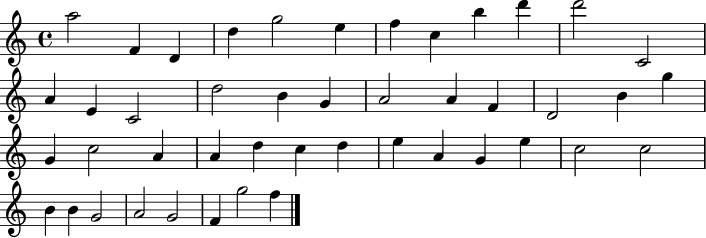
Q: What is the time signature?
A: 4/4